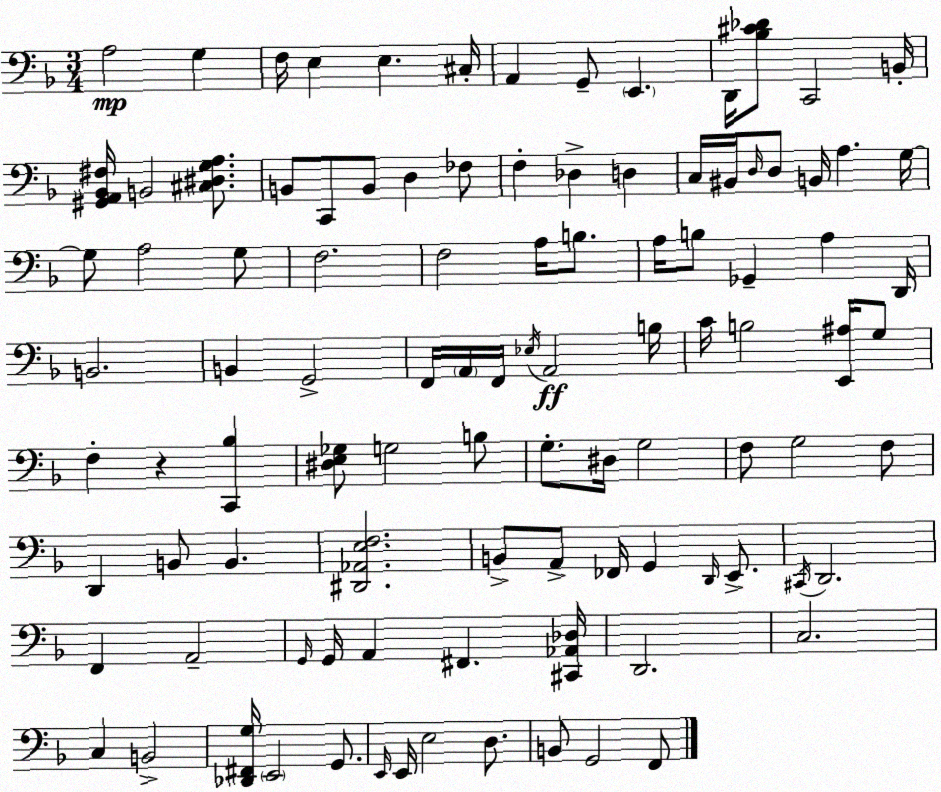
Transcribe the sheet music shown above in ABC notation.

X:1
T:
M:3/4
L:1/8
K:Dm clef=bass
!mp!A,4 G,2 | F,/2 E,2 E,3 .^C,/2 | A,,2 !tenuto!G,, E,,3 | D,,/2 [B,^C_D] =C,,4 .=B,,/2 |
[^G,,A,,B,,^F,]/2 =B,,4 [^C,^D,=G,A,]3/2 | =B,, C,, =B,, D,2 _F, | .F,2 !accent!_D,2 =D,2 | C,/2 ^B,,/2 {D,/2} D, =B,,/2 A,3 G,/2- |
G, A,4 G, | F,6 | F,4 A,/2 =B,3/2 | A,/2 =B, !tenuto!_G,,2 A,2 D,,/2 |
=B,,6 | =B,,2 !accent!G,,4 | F,,/2 A,,/2 F,,/2 {/_E,/2} !ff!A,,4 =B,/2 | C/2 =B,4 [E,,^A,]/2 G, |
.F,2 z2 [C,,B,]2 | [^D,E,_G,] =G,4 =B, | .G,3/2 ^D,/2 G,4 | F, G,4 F, |
D,,2 =B,, =B,,3 | [^D,,_A,,E,F,]6 | !accent!=B,, !accent!A,, _F,,/2 G,,2 {D,,/2} !accent!E,,3/2 | {/^C,,/2} D,,6 |
F,,2 !tenuto!A,,4 | {G,,/2} G,,/2 A,,2 ^F,,3 [^C,,_A,,_D,]/2 | D,,6 | C,6 |
C,2 !accent!=B,,4 | [_D,,^F,,G,]/2 E,,4 G,,3/2 | {E,,/2} E,,/2 E,4 D,3/2 | =B,, G,,4 F,, |]